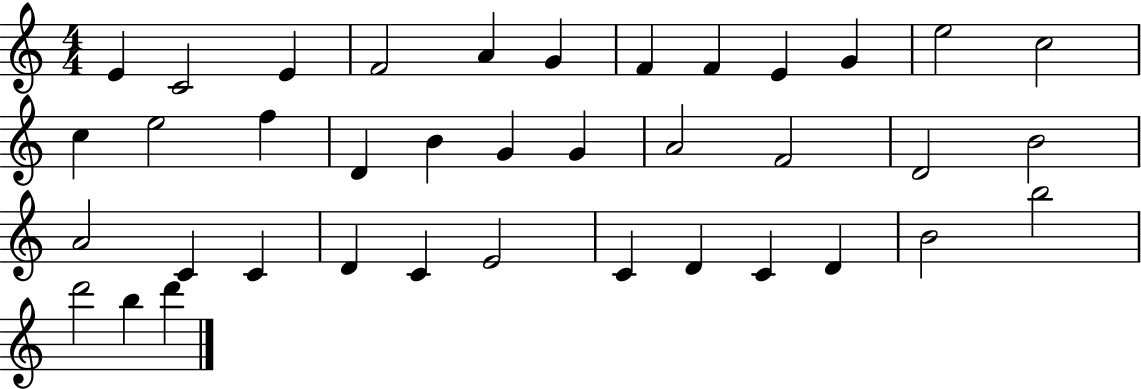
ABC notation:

X:1
T:
M:4/4
L:1/8
K:C
E2 C4 E2 | F4 A2 G2 | F2 F2 E2 G2 | e4 c4 |
c2 e4 f2 | D2 B2 G2 G2 | A4 F4 | D4 B4 |
A4 C2 C2 | D2 C2 E4 | C2 D2 C2 D2 | B4 b4 |
d'4 b2 d'2 |]